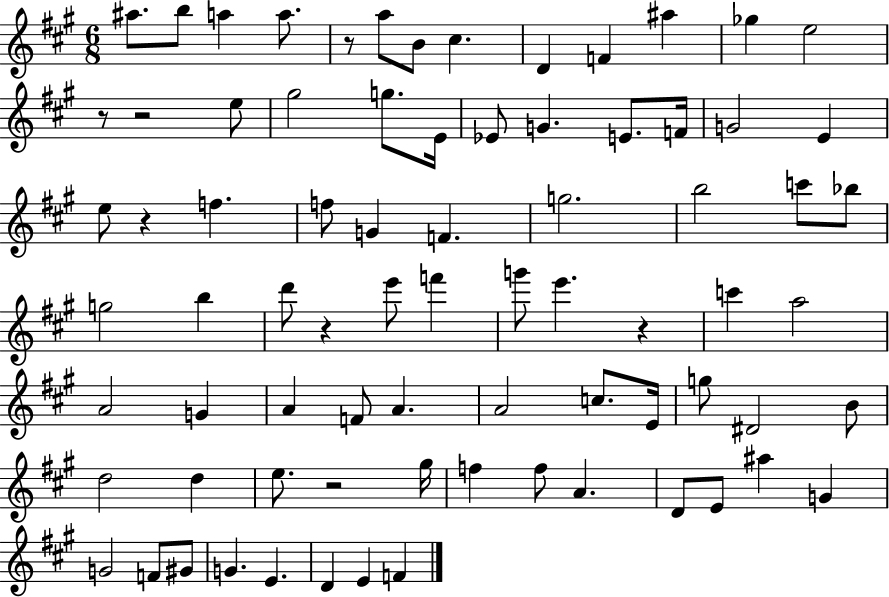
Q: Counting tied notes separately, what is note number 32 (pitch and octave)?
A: G5